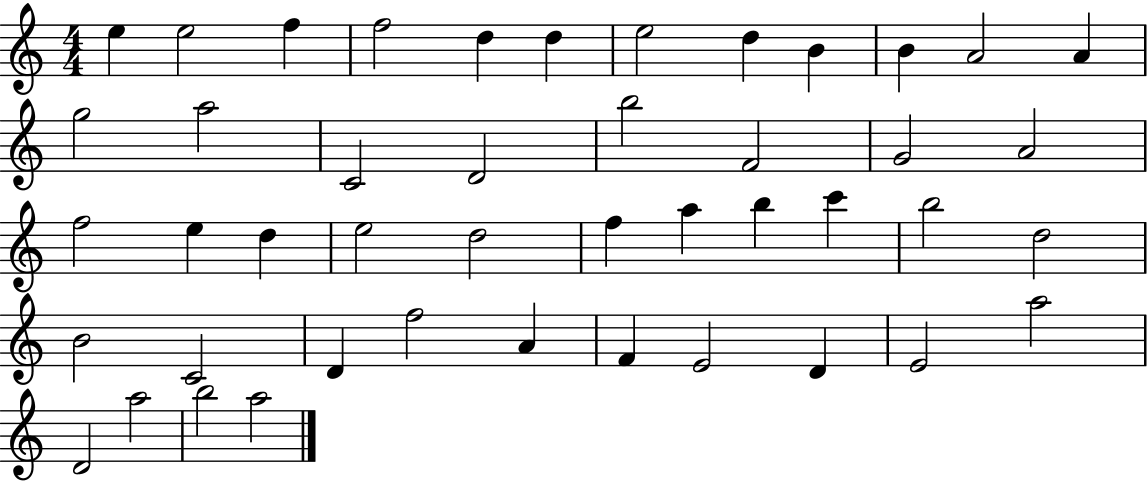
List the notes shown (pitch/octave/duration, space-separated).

E5/q E5/h F5/q F5/h D5/q D5/q E5/h D5/q B4/q B4/q A4/h A4/q G5/h A5/h C4/h D4/h B5/h F4/h G4/h A4/h F5/h E5/q D5/q E5/h D5/h F5/q A5/q B5/q C6/q B5/h D5/h B4/h C4/h D4/q F5/h A4/q F4/q E4/h D4/q E4/h A5/h D4/h A5/h B5/h A5/h